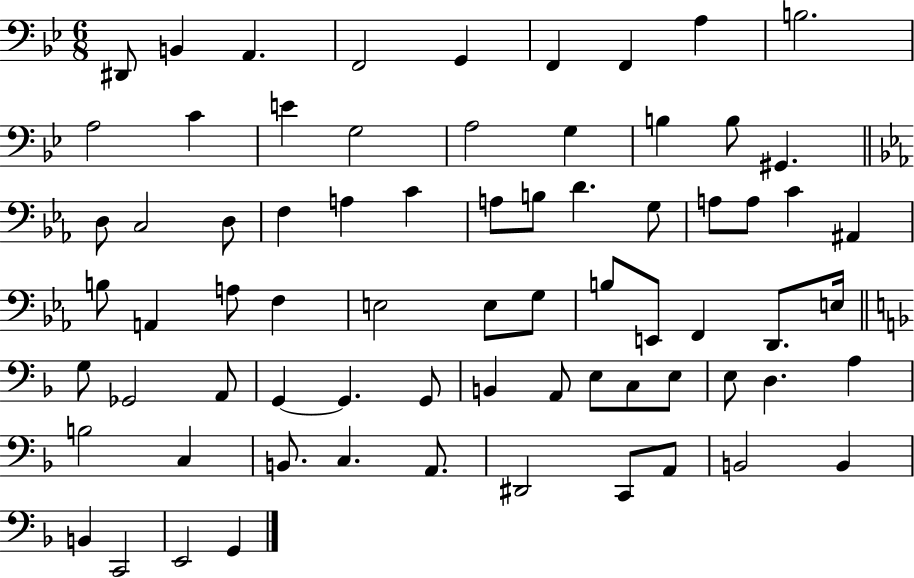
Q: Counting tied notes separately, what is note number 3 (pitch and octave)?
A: A2